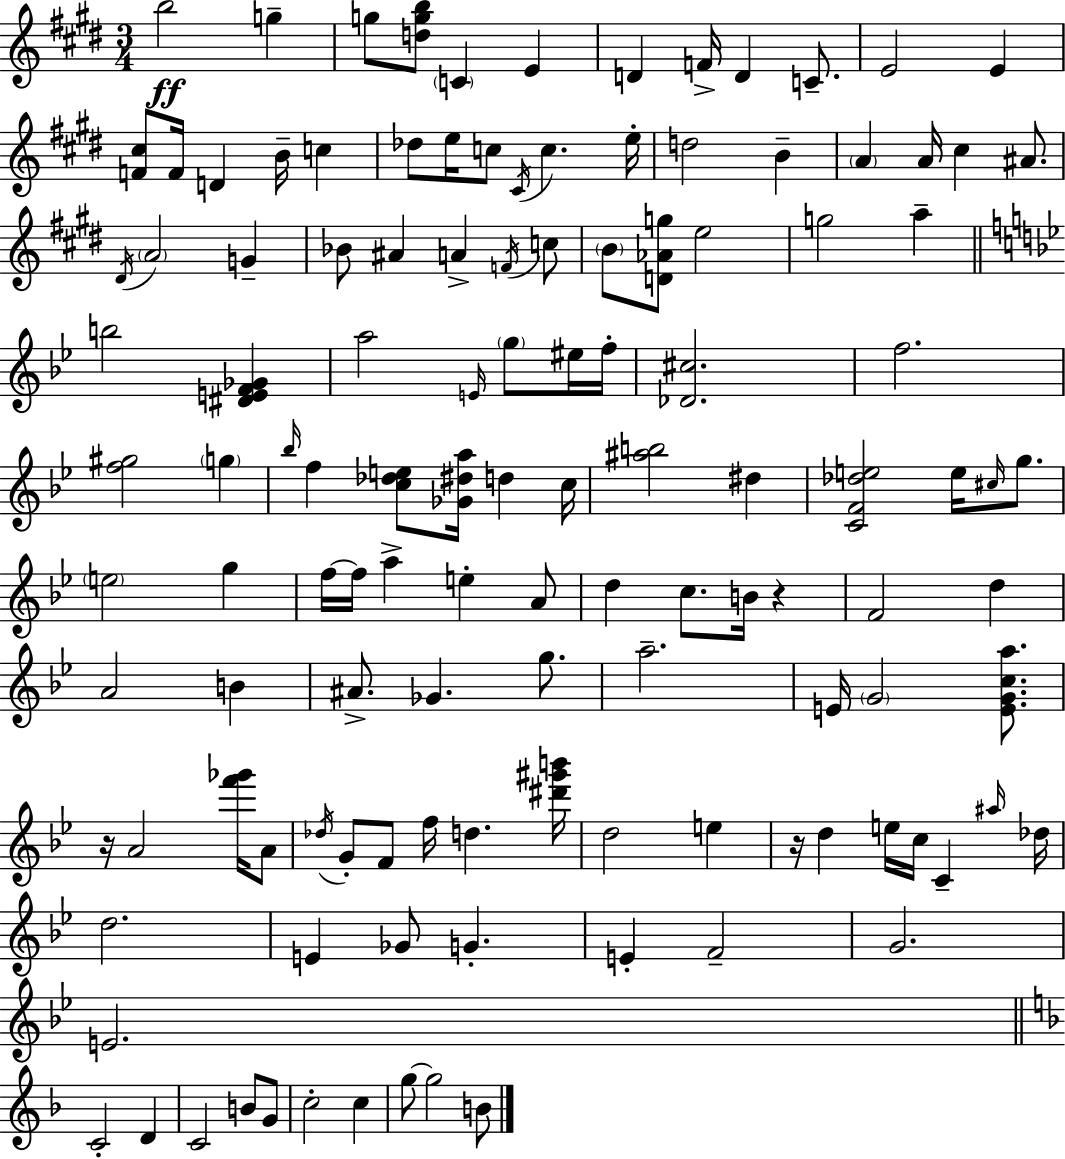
B5/h G5/q G5/e [D5,G5,B5]/e C4/q E4/q D4/q F4/s D4/q C4/e. E4/h E4/q [F4,C#5]/e F4/s D4/q B4/s C5/q Db5/e E5/s C5/e {C#4/s} C5/q. E5/s D5/h B4/q A4/q A4/s C#5/q A#4/e. {D#4/s} A4/h G4/q Bb4/e A#4/q A4/q {F4/s} C5/e B4/e [D4,Ab4,G5]/e E5/h G5/h A5/q B5/h [D#4,E4,F4,Gb4]/q A5/h {E4/s} G5/e E#5/s F5/s [Db4,C#5]/h. F5/h. [F5,G#5]/h G5/q {Bb5/s} F5/q [C5,Db5,E5]/e [Gb4,D#5,A5]/s D5/q C5/s [A#5,B5]/h D#5/q [C4,F4,Db5,E5]/h E5/s {C#5/s} G5/e. E5/h G5/q F5/s F5/s A5/q E5/q A4/e D5/q C5/e. B4/s R/q F4/h D5/q A4/h B4/q A#4/e. Gb4/q. G5/e. A5/h. E4/s G4/h [E4,G4,C5,A5]/e. R/s A4/h [F6,Gb6]/s A4/e {Db5/s} G4/e F4/e F5/s D5/q. [D#6,G#6,B6]/s D5/h E5/q R/s D5/q E5/s C5/s C4/q {A#5/s} Db5/s D5/h. E4/q Gb4/e G4/q. E4/q F4/h G4/h. E4/h. C4/h D4/q C4/h B4/e G4/e C5/h C5/q G5/e G5/h B4/e